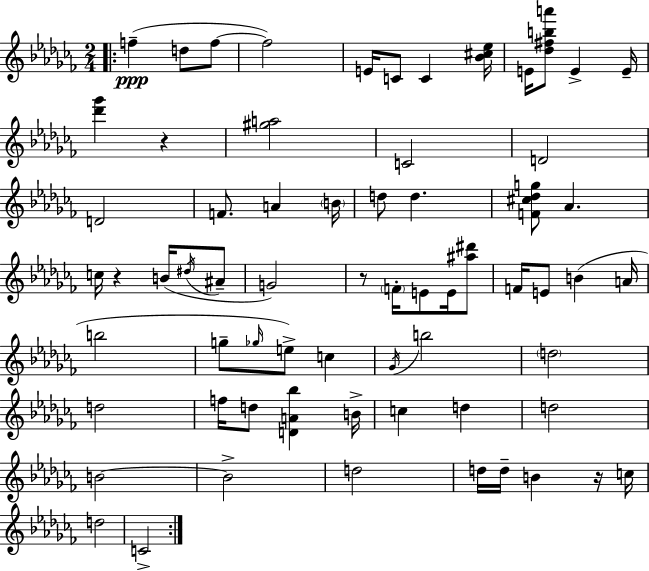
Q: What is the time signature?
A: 2/4